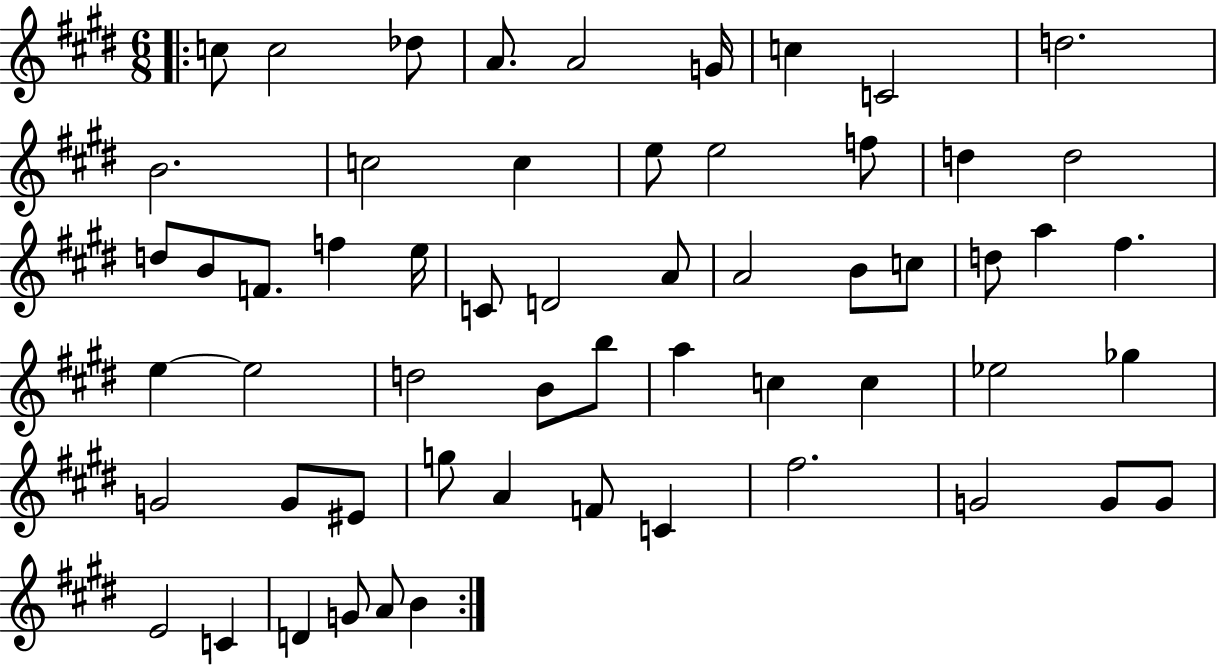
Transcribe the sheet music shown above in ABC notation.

X:1
T:
M:6/8
L:1/8
K:E
|: =c =c4 _d | A3/2 A4 =G/2 | =c2 =C4 | =d6 |
B6 | =c4 =c2 | e e4 =f | =d2 =d4 |
=d B =F3/2 =f2 e/2 | =C =D4 A | A4 B =c | =d a2 f3 |
e2- e4 | =d4 B b | a2 =c2 =c2 | _e4 _g2 |
=G4 =G ^E | =g A2 =F =C2 | f6 | =G4 =G =G |
E4 =C2 | =D2 =G A B2 :|